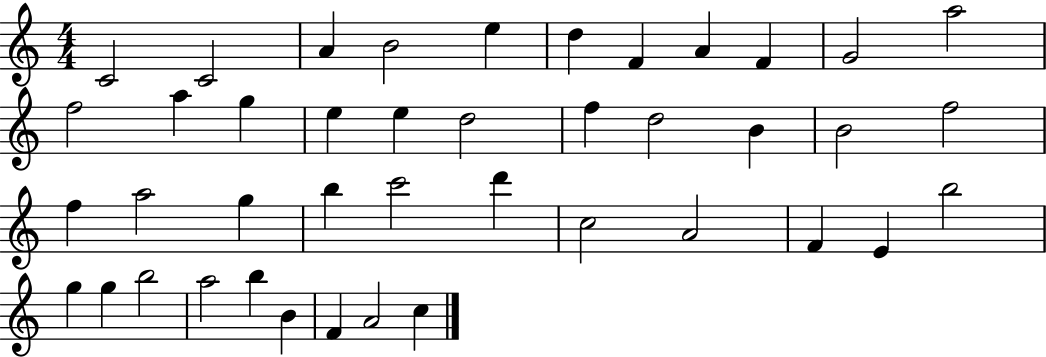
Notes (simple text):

C4/h C4/h A4/q B4/h E5/q D5/q F4/q A4/q F4/q G4/h A5/h F5/h A5/q G5/q E5/q E5/q D5/h F5/q D5/h B4/q B4/h F5/h F5/q A5/h G5/q B5/q C6/h D6/q C5/h A4/h F4/q E4/q B5/h G5/q G5/q B5/h A5/h B5/q B4/q F4/q A4/h C5/q